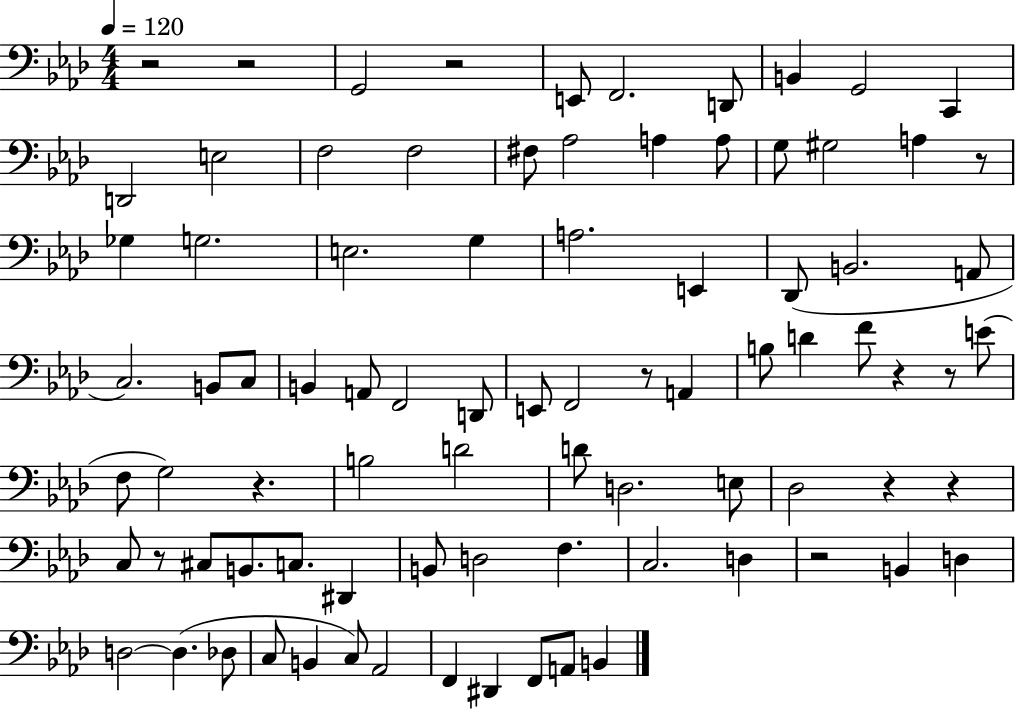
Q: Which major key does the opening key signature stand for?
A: Ab major